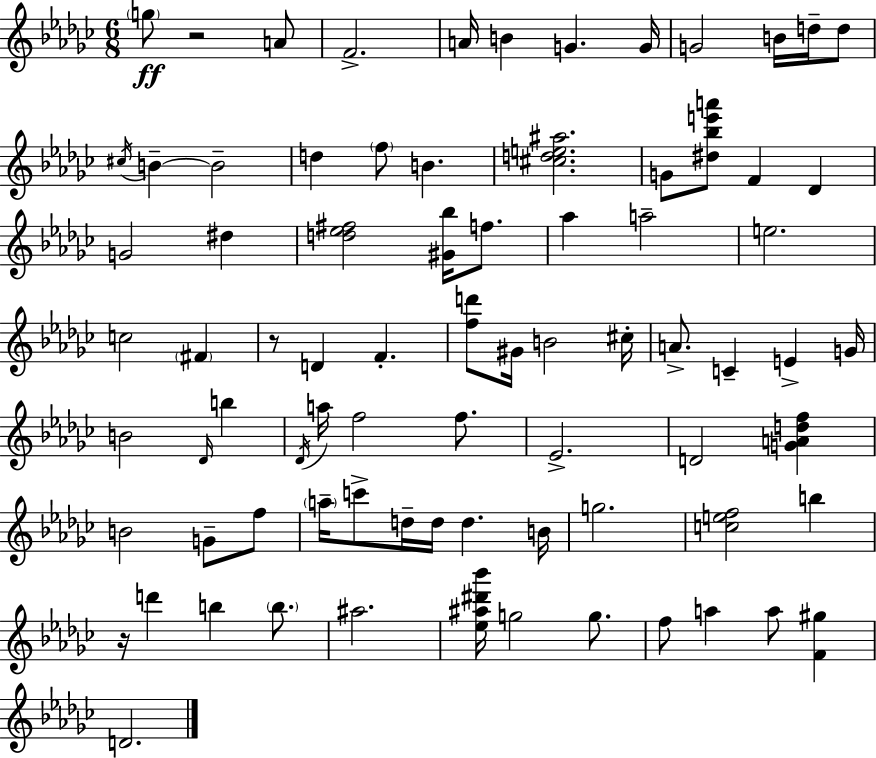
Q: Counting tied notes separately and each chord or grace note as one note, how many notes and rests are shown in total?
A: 79